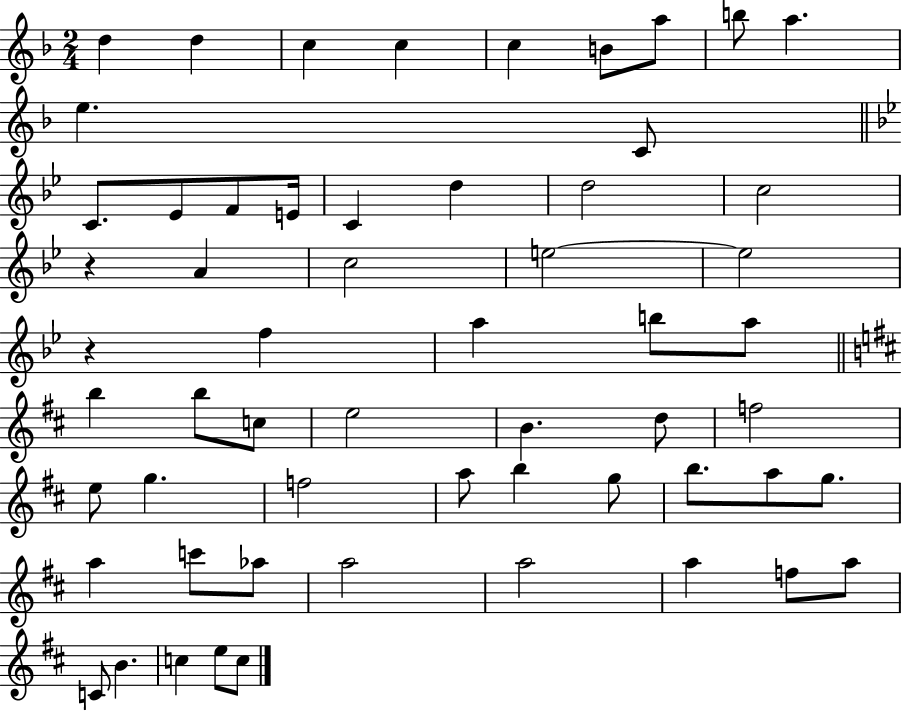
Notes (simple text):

D5/q D5/q C5/q C5/q C5/q B4/e A5/e B5/e A5/q. E5/q. C4/e C4/e. Eb4/e F4/e E4/s C4/q D5/q D5/h C5/h R/q A4/q C5/h E5/h E5/h R/q F5/q A5/q B5/e A5/e B5/q B5/e C5/e E5/h B4/q. D5/e F5/h E5/e G5/q. F5/h A5/e B5/q G5/e B5/e. A5/e G5/e. A5/q C6/e Ab5/e A5/h A5/h A5/q F5/e A5/e C4/e B4/q. C5/q E5/e C5/e